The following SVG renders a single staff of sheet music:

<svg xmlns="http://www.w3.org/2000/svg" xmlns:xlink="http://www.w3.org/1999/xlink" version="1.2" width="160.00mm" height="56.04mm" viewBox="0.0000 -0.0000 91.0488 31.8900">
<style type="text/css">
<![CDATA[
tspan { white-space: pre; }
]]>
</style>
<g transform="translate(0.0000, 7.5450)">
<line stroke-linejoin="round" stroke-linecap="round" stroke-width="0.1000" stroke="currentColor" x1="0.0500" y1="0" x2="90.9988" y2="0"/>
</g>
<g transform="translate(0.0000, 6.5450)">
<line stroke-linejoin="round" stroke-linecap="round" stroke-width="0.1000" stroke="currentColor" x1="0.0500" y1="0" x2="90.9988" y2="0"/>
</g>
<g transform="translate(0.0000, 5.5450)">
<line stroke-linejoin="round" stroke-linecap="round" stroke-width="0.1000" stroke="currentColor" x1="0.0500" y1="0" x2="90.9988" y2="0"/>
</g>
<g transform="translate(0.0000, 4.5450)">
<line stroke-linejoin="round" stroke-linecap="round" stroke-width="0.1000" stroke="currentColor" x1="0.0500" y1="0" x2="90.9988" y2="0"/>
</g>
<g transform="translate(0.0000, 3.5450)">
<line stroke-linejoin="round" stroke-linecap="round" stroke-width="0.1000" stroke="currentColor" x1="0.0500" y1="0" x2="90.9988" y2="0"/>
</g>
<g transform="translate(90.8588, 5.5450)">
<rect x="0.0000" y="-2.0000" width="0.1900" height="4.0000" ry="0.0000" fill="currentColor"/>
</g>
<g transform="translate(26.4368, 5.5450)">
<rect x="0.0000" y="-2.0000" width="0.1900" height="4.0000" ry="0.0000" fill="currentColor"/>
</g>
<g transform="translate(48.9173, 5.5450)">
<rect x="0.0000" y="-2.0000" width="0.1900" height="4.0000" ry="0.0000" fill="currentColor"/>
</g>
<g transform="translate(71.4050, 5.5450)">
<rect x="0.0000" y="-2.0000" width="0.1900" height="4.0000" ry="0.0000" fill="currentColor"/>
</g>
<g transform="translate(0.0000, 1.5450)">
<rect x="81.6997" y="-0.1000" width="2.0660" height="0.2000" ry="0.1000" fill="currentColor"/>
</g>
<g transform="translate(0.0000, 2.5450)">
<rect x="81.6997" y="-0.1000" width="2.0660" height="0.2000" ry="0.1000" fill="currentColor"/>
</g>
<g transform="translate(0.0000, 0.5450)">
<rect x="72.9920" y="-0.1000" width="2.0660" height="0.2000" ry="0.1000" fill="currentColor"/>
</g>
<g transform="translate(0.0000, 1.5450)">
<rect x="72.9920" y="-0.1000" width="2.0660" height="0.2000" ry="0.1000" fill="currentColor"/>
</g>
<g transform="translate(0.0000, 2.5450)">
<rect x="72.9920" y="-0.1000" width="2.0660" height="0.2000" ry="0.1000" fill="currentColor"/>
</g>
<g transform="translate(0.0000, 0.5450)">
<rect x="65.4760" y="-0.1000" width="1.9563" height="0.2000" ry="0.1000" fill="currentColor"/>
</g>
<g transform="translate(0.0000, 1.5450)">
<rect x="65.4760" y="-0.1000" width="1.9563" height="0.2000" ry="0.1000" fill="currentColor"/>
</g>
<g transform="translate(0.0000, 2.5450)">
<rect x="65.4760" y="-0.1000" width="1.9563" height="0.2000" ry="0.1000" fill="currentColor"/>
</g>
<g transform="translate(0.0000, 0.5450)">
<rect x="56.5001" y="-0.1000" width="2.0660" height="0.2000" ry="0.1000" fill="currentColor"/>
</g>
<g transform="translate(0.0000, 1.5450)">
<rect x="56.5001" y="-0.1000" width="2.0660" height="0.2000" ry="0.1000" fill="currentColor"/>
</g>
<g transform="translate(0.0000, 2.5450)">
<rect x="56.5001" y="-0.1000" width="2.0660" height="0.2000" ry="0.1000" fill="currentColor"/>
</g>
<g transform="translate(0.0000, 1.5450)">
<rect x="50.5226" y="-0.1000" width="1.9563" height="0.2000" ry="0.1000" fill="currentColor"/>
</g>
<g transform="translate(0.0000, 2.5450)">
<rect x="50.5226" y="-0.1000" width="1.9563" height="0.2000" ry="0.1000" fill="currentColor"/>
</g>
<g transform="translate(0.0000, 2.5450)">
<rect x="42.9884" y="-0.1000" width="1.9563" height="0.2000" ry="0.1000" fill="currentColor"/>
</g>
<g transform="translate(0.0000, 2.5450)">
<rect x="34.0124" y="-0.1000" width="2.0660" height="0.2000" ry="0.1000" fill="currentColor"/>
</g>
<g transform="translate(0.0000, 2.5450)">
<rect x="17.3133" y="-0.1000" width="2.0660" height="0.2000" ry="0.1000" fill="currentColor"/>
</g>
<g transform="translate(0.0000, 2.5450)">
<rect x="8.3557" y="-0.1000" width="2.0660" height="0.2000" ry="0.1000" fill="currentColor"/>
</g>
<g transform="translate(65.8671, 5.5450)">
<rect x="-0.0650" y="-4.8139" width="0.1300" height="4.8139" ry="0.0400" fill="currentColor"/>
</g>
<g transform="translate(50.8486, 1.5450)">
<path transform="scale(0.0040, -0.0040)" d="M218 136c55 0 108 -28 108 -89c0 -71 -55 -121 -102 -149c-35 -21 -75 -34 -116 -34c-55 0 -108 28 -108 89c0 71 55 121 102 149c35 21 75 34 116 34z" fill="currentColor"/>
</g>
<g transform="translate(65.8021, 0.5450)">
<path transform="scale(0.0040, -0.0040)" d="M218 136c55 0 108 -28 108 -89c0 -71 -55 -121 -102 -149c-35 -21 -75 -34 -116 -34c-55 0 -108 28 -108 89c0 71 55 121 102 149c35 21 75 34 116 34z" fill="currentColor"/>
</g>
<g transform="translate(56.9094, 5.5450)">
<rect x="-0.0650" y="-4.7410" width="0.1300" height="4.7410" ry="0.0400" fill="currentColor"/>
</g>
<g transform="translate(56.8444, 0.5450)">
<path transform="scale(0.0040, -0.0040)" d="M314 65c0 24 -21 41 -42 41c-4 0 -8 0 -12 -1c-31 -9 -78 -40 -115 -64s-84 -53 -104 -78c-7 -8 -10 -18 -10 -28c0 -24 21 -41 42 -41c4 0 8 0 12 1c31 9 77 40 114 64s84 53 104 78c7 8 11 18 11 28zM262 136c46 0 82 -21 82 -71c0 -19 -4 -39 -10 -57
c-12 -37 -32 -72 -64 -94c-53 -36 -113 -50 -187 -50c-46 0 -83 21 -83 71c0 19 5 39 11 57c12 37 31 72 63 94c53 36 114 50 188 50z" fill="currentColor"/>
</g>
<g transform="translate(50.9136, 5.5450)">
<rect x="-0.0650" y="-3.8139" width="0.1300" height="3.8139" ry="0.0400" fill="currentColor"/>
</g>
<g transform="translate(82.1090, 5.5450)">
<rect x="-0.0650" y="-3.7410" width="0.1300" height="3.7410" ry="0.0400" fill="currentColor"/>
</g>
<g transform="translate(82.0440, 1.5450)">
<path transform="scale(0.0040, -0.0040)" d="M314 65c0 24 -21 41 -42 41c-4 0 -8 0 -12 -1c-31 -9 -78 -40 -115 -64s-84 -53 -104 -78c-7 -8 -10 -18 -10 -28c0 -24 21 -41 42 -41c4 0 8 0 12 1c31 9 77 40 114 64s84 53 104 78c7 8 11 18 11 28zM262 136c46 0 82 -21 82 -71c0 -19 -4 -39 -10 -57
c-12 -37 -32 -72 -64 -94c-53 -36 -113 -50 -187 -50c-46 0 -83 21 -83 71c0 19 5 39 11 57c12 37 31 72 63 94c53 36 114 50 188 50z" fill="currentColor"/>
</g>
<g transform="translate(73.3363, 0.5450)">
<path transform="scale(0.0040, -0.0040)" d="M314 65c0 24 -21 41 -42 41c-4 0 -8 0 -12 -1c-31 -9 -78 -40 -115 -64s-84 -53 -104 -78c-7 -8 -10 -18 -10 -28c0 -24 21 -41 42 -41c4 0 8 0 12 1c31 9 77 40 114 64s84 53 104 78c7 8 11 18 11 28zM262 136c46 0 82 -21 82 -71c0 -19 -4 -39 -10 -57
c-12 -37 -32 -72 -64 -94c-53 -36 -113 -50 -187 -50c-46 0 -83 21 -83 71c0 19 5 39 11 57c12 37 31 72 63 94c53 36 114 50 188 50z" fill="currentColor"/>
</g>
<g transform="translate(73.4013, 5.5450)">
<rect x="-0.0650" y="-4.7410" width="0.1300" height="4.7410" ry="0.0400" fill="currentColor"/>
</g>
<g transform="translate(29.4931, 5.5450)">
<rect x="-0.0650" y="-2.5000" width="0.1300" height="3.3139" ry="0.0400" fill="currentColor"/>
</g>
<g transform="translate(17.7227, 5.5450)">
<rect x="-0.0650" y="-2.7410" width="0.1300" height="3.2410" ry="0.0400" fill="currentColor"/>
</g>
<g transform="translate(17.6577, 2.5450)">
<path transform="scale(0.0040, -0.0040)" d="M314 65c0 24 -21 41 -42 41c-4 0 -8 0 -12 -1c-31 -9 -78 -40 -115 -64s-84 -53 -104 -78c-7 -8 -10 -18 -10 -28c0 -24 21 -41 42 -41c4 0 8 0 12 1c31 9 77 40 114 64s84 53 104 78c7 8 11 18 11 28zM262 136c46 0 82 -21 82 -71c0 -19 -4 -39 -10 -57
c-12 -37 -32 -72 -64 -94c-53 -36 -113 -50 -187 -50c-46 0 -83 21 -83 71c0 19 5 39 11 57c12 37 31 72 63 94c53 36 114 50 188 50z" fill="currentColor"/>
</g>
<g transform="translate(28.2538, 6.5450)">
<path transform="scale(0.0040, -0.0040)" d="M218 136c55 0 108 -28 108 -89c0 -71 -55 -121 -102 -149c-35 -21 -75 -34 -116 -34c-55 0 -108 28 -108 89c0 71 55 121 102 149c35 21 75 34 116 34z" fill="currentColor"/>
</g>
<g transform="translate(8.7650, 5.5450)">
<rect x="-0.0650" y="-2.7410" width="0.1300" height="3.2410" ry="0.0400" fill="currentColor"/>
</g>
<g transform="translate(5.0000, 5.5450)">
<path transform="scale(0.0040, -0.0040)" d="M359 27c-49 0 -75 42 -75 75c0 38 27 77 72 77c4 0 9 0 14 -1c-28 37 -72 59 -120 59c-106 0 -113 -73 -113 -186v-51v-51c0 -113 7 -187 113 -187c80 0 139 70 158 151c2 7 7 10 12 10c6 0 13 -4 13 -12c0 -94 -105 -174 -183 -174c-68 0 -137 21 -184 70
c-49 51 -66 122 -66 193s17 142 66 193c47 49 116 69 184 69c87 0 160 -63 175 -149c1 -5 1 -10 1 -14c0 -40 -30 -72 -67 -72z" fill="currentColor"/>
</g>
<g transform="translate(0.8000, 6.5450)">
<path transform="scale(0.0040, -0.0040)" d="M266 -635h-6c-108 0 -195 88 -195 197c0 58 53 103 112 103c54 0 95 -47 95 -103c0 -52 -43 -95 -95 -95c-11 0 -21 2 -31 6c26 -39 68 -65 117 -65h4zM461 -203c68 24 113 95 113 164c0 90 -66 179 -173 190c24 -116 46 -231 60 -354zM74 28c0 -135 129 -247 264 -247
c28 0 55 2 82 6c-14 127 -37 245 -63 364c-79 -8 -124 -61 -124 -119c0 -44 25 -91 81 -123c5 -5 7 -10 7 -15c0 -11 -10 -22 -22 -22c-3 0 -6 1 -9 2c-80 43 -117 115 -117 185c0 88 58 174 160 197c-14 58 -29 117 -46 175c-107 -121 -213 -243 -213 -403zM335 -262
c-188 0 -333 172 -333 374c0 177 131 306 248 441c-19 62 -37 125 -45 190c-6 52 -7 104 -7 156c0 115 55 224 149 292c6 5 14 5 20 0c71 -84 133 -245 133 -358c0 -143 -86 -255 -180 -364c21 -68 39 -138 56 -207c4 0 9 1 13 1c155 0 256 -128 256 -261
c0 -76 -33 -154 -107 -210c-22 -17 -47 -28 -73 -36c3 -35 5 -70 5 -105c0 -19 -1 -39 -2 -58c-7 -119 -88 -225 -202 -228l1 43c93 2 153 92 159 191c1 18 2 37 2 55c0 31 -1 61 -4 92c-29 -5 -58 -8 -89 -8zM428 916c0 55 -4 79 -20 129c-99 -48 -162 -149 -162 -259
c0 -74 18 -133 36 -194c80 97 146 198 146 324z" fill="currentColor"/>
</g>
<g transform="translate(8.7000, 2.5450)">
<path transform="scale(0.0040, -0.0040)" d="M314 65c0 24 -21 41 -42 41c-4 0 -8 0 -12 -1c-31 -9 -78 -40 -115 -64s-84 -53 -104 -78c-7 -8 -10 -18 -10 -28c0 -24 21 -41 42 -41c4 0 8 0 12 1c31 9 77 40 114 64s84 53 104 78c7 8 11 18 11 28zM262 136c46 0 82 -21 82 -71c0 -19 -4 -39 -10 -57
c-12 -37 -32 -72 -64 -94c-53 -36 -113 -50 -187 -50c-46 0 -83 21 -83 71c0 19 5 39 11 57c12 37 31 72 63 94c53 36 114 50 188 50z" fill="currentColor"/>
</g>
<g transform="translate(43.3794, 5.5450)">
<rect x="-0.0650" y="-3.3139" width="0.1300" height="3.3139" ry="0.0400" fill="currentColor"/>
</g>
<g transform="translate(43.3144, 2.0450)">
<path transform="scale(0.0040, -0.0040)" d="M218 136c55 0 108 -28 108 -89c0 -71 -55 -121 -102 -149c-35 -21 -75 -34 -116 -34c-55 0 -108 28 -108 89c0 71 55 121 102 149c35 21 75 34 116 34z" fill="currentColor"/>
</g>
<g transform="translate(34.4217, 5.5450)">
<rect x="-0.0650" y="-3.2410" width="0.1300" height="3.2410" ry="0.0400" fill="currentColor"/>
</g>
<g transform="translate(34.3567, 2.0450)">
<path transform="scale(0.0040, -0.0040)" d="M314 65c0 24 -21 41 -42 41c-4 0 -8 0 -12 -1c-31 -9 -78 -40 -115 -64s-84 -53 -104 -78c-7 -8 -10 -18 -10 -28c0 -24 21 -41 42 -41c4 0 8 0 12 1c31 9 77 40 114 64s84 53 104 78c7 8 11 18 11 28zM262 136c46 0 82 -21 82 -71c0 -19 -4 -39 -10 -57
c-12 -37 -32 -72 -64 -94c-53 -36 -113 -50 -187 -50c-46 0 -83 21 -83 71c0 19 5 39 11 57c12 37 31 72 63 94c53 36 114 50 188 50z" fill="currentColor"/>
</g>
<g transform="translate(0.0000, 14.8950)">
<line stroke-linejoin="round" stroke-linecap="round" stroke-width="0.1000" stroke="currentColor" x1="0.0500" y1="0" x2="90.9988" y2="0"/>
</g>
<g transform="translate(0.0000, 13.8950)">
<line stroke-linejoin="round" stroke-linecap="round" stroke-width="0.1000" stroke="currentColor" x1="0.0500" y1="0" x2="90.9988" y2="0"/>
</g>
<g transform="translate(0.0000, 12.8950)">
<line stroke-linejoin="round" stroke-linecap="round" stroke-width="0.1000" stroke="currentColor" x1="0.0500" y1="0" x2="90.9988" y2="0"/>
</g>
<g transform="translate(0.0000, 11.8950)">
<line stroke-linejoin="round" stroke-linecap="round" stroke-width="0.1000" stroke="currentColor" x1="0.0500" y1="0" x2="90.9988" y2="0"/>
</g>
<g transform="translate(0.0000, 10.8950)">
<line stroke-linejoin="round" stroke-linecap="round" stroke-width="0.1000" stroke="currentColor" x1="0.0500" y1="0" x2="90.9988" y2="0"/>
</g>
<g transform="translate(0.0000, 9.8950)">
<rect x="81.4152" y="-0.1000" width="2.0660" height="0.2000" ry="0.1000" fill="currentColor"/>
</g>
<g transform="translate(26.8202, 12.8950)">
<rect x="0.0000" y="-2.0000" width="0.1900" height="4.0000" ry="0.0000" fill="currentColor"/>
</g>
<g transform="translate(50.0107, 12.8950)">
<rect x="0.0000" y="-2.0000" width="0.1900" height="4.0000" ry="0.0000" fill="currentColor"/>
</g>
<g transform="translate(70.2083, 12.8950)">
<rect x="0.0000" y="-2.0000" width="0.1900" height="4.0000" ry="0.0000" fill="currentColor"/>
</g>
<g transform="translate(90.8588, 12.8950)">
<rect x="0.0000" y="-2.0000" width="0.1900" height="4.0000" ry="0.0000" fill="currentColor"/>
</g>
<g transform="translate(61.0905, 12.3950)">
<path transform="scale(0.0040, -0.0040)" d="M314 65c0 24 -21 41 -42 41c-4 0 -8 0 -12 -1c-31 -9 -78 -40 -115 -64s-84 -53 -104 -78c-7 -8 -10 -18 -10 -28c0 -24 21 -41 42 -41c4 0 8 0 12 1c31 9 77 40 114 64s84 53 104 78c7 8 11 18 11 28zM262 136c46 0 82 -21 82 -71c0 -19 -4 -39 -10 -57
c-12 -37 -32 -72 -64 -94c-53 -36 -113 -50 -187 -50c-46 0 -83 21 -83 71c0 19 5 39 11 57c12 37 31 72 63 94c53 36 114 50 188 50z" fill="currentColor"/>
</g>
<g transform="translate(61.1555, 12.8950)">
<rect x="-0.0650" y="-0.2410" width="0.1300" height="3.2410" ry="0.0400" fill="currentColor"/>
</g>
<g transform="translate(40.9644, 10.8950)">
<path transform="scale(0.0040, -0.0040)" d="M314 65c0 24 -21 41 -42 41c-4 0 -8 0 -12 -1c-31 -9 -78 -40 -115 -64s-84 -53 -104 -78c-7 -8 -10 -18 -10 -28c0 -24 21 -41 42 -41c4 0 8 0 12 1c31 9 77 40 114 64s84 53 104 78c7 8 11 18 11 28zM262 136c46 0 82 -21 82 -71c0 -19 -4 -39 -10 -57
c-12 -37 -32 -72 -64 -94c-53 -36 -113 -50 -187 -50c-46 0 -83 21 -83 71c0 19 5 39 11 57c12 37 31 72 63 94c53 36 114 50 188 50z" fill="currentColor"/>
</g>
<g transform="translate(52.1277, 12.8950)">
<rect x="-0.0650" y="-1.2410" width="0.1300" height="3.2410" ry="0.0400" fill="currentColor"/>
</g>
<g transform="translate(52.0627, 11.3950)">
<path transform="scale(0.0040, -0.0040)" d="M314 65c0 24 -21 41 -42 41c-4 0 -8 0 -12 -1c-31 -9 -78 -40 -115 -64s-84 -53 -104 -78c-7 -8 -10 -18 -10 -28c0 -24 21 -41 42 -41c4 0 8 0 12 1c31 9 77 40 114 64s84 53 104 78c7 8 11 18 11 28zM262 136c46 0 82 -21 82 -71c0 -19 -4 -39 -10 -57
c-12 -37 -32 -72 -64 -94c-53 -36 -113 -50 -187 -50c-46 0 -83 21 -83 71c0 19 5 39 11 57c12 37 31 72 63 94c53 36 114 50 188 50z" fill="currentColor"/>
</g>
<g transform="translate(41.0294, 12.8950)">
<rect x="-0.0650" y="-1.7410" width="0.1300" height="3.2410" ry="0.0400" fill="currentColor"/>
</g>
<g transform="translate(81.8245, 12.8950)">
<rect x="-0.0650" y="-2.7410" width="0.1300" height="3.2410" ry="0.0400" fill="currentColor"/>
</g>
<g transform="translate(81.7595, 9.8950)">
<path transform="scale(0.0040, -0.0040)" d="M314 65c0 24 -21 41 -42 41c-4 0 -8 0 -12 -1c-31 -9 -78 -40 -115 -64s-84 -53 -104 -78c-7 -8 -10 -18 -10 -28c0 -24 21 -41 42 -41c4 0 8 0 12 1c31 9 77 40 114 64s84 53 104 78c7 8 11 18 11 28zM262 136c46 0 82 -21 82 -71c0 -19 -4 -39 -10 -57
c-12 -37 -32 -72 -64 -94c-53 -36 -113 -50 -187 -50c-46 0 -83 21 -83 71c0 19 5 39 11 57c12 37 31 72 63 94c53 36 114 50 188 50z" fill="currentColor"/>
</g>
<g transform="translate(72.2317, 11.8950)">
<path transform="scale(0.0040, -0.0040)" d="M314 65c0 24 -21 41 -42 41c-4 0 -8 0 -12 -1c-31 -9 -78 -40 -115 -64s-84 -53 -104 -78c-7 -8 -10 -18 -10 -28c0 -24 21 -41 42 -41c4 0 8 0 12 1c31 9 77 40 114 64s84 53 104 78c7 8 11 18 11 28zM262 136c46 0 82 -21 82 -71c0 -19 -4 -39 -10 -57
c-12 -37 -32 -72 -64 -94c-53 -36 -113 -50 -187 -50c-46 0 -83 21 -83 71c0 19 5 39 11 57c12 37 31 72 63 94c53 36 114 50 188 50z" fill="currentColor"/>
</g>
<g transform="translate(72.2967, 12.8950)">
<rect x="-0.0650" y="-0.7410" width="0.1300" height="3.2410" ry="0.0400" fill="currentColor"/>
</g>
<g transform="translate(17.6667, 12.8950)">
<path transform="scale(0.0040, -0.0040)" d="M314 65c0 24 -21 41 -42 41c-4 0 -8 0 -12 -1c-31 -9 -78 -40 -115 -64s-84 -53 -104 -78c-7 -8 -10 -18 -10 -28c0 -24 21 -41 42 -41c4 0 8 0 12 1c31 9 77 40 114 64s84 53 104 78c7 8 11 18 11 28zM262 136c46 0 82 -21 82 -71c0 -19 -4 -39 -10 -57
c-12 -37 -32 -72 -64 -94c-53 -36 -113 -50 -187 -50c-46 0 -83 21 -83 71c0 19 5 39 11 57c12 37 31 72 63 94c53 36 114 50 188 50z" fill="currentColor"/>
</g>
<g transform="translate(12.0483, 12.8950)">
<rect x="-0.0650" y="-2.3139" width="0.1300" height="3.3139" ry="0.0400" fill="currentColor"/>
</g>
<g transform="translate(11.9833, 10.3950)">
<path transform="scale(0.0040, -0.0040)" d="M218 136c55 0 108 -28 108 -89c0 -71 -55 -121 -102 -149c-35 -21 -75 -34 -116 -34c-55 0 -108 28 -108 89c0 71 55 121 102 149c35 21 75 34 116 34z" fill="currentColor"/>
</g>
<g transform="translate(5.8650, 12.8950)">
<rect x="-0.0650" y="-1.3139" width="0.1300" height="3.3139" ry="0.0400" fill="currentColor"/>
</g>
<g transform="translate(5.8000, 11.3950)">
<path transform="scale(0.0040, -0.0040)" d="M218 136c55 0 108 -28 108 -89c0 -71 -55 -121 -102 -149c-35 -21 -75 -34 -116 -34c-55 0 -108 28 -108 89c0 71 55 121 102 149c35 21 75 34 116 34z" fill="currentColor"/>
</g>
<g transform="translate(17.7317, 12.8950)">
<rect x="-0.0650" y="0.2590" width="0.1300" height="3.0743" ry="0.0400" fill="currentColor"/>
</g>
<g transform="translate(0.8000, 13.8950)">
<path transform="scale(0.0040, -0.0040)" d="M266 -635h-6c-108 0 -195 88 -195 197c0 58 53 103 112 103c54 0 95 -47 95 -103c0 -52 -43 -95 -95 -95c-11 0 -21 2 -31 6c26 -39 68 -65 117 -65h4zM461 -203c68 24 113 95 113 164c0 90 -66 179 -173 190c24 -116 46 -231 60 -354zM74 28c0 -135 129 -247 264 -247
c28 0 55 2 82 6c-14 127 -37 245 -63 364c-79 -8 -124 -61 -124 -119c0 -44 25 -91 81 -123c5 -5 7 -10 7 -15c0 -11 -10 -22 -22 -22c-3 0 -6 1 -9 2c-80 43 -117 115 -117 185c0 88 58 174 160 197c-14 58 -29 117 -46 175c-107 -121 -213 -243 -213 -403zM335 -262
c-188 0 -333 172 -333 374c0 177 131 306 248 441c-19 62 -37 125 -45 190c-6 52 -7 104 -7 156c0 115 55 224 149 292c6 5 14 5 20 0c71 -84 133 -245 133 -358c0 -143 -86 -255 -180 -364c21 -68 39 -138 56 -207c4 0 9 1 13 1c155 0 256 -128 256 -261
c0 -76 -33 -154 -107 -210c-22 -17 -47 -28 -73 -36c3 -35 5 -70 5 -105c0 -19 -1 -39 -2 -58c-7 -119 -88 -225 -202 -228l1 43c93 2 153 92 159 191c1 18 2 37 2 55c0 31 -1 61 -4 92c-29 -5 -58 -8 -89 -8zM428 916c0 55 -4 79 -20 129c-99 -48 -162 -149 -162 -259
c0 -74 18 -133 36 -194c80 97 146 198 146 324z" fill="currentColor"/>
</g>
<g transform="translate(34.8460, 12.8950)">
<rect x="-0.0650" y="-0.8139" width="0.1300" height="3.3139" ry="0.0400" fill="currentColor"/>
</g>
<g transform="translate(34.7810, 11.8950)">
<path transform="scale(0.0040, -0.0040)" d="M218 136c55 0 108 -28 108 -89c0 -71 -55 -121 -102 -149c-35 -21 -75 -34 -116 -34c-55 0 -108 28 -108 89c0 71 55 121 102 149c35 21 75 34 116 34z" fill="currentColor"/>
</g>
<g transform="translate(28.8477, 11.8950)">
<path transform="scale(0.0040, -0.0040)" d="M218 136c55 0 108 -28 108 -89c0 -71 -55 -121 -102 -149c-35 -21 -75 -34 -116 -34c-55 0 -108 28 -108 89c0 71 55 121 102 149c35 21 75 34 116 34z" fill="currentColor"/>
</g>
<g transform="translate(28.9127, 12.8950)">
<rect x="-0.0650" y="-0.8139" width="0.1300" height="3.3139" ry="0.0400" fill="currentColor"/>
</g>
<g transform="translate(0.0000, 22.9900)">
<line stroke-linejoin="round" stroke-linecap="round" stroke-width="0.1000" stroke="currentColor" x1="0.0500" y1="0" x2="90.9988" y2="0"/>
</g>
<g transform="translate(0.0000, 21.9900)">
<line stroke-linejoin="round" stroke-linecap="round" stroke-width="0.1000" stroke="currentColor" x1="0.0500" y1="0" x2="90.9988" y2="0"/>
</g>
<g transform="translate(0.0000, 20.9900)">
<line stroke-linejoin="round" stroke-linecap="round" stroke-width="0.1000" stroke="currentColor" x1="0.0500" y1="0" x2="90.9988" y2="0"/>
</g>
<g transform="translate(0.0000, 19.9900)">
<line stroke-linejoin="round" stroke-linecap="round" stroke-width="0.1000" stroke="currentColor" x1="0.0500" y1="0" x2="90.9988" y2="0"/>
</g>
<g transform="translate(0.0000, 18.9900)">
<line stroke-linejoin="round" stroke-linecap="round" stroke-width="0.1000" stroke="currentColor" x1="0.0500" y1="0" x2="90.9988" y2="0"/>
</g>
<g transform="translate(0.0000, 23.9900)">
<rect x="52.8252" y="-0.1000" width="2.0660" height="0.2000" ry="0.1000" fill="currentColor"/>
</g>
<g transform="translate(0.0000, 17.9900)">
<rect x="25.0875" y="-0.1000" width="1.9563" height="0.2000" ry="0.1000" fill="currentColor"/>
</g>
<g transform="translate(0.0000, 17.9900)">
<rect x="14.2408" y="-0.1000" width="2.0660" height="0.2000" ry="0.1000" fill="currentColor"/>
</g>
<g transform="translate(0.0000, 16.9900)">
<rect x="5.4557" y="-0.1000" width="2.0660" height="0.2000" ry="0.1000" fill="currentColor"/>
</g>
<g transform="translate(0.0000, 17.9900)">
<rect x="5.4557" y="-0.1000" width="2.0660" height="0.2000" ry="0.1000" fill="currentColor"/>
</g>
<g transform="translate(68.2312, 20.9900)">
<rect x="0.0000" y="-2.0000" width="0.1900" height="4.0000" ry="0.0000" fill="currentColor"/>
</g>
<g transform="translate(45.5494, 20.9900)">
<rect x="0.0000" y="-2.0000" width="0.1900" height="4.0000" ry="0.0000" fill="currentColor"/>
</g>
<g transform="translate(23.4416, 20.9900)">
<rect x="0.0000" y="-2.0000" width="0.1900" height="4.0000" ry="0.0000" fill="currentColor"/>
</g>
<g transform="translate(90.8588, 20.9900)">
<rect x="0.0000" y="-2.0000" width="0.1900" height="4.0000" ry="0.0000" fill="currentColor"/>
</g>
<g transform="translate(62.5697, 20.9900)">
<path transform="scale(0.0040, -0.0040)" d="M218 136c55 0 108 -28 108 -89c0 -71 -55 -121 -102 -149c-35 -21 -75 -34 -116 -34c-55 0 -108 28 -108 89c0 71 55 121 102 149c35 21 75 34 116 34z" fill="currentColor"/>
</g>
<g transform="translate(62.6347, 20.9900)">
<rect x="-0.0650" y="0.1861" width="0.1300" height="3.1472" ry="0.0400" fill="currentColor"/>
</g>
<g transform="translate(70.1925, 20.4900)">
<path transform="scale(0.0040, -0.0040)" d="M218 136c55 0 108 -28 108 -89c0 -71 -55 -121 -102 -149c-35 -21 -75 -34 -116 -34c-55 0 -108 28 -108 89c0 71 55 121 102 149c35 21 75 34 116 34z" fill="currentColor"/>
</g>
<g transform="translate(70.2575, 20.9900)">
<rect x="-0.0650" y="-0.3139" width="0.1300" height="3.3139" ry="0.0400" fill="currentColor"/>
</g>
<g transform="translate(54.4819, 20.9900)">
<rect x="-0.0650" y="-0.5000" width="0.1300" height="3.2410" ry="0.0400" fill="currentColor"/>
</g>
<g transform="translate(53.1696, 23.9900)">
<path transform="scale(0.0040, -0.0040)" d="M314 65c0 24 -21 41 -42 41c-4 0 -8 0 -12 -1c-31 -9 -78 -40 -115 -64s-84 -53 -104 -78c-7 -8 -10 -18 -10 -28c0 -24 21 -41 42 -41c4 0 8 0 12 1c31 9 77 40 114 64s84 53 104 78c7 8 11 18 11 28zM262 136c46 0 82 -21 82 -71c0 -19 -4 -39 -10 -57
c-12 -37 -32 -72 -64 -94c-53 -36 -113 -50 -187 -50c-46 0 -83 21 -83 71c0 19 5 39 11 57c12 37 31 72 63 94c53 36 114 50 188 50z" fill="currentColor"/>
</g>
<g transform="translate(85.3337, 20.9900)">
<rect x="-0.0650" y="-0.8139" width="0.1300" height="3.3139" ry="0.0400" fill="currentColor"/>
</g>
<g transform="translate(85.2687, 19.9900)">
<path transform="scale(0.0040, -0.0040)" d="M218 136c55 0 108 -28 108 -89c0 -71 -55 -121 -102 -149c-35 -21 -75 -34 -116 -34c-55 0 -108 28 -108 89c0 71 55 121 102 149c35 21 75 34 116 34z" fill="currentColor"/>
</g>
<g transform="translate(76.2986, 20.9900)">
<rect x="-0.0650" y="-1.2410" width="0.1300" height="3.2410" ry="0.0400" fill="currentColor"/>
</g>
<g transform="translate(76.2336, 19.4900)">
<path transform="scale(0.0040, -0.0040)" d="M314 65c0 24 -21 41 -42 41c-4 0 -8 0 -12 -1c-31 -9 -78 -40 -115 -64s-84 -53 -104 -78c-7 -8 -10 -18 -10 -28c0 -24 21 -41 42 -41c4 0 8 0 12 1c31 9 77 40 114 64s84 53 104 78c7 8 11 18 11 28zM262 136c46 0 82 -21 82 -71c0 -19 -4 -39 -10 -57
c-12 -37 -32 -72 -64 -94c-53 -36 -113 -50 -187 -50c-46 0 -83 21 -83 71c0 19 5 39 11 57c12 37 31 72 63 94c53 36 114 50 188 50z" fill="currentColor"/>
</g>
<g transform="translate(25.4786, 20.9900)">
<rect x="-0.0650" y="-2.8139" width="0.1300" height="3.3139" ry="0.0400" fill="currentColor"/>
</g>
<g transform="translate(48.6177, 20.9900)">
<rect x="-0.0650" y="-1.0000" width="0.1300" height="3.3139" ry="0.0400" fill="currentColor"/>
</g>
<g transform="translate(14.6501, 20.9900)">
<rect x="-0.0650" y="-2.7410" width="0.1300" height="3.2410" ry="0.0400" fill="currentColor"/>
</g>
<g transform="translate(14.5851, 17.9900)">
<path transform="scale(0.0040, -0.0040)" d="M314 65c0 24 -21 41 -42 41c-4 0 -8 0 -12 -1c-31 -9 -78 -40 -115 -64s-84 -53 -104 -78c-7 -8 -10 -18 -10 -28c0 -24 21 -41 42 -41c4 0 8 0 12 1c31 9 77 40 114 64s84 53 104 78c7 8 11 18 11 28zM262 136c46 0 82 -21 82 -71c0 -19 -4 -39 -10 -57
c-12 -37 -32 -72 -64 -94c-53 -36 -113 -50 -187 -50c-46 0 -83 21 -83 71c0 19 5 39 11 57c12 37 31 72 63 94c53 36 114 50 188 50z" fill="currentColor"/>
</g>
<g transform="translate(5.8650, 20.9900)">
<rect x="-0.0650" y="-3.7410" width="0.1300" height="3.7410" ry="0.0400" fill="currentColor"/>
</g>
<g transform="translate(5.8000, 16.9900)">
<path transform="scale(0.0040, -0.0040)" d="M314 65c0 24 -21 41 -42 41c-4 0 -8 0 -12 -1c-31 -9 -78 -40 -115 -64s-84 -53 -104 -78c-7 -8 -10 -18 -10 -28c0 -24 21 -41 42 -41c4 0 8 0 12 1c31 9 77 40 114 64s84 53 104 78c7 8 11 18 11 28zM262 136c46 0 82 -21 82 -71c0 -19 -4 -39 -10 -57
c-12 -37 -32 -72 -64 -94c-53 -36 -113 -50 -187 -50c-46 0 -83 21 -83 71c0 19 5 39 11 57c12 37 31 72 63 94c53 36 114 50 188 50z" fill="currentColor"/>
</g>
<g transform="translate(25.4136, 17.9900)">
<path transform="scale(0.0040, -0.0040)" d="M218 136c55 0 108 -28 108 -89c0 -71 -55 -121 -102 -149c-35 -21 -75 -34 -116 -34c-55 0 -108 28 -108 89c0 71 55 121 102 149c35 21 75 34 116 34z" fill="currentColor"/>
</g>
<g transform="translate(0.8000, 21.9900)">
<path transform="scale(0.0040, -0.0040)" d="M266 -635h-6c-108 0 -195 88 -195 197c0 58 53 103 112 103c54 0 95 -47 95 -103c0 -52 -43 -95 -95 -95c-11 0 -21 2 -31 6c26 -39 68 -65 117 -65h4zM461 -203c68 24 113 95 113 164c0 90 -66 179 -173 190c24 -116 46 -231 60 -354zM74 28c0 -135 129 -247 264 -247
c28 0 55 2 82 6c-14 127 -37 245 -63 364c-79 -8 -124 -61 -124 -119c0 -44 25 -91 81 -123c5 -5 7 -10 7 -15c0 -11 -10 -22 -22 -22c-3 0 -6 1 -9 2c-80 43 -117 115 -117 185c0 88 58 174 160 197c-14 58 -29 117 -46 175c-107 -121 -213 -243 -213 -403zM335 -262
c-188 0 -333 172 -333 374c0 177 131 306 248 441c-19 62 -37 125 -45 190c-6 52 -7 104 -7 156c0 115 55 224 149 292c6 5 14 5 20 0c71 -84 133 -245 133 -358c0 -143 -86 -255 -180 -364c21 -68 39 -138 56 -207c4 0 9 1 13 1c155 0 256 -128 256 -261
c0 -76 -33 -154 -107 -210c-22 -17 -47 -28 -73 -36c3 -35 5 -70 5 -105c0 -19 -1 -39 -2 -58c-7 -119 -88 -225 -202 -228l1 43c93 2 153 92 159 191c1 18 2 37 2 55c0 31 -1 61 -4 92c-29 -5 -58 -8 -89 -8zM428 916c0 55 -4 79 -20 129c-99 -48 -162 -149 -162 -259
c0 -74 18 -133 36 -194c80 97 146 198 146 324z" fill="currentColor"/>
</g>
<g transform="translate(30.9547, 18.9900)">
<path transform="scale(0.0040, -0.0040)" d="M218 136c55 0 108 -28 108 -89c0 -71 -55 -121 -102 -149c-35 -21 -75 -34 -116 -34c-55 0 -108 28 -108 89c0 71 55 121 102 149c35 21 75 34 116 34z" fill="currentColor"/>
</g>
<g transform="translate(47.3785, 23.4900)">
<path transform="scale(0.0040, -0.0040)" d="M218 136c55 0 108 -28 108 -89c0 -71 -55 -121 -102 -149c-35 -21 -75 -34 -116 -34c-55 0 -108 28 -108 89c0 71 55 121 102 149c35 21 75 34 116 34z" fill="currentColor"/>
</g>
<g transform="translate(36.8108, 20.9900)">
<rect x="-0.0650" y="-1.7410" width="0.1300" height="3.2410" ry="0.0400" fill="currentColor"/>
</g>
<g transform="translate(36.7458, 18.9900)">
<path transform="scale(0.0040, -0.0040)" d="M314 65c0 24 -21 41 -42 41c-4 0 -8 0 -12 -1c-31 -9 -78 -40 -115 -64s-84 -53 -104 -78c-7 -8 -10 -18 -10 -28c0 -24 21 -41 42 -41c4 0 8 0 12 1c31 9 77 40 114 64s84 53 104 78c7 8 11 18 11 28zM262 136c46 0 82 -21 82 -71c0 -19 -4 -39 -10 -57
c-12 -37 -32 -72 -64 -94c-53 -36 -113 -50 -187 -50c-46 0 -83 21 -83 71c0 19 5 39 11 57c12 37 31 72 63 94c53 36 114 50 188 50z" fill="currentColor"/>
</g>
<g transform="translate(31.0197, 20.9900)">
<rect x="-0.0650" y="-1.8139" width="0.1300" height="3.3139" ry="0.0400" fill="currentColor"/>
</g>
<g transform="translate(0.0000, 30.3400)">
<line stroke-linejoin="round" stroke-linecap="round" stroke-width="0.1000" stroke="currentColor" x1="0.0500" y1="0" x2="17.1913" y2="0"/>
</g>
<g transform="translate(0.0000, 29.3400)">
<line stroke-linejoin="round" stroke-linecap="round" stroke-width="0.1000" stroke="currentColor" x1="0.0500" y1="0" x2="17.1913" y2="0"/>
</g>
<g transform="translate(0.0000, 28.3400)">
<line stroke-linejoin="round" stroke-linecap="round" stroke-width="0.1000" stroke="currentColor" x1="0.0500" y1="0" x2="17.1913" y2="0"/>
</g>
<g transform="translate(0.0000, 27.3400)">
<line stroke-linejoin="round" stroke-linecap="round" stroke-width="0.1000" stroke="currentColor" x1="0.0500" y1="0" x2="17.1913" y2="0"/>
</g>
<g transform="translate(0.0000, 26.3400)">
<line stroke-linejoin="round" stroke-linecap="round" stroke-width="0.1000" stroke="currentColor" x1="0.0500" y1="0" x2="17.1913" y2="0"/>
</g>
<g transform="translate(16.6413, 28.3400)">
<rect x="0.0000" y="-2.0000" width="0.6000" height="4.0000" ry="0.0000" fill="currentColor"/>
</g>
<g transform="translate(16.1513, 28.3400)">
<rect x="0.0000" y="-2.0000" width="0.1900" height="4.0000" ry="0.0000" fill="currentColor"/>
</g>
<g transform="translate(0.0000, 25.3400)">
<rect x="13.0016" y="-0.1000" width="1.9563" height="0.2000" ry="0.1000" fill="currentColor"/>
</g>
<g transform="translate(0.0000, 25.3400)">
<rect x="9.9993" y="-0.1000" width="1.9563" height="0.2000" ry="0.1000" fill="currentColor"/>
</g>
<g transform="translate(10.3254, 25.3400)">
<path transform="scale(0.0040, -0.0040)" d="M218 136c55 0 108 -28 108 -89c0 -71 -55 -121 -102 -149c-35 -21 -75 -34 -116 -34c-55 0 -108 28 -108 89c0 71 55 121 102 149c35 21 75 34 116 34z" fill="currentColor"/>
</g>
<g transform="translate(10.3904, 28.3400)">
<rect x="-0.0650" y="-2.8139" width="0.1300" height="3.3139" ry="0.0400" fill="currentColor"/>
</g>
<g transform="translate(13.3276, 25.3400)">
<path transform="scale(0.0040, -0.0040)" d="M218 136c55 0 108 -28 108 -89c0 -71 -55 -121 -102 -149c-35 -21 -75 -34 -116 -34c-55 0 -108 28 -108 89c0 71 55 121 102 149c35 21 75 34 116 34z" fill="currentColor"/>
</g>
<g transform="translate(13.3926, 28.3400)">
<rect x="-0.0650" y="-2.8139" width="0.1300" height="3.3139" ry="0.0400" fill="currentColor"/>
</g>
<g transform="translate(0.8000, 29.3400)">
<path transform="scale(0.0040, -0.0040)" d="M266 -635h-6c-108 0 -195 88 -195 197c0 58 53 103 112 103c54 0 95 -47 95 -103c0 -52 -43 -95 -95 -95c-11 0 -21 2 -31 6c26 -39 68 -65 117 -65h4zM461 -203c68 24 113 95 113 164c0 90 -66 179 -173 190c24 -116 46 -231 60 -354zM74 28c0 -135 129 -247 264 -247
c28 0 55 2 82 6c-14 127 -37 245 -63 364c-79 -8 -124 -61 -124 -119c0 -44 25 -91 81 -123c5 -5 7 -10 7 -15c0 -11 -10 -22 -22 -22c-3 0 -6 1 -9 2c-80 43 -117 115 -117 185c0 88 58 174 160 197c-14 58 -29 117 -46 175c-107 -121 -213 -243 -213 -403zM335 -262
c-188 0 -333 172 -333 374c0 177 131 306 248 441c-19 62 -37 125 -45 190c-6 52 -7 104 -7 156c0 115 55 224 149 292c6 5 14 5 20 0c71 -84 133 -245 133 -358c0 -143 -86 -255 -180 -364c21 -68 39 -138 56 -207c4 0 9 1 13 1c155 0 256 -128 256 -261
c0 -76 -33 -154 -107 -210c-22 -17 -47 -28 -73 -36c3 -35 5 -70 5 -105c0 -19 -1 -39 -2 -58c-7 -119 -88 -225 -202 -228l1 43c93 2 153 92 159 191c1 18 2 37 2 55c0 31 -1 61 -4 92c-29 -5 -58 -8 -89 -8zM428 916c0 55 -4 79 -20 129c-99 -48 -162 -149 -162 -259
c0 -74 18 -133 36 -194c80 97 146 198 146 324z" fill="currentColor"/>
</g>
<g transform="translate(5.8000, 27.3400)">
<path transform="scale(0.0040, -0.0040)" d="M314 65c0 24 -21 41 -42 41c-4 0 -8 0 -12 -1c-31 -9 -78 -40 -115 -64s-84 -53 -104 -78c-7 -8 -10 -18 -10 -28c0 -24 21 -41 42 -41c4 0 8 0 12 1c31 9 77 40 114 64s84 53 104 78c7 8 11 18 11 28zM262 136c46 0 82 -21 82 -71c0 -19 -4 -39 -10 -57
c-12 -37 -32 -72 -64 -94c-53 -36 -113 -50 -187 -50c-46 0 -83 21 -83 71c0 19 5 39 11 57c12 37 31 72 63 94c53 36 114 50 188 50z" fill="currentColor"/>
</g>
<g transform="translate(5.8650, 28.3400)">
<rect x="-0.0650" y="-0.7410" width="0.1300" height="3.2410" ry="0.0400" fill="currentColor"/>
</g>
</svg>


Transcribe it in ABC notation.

X:1
T:
M:C
L:1/8
K:C
a4 a4 | G2 b4 b2 | c'2 e'4 e'2 | e'4 c'4 |
e2 g2 B4 | d2 d2 f4 | e4 c4 | d4 a4 |
c'4 a4 | a2 f2 f4 | D2 C4 B2 | c2 e4 d2 |
d4 a2 a2 |]